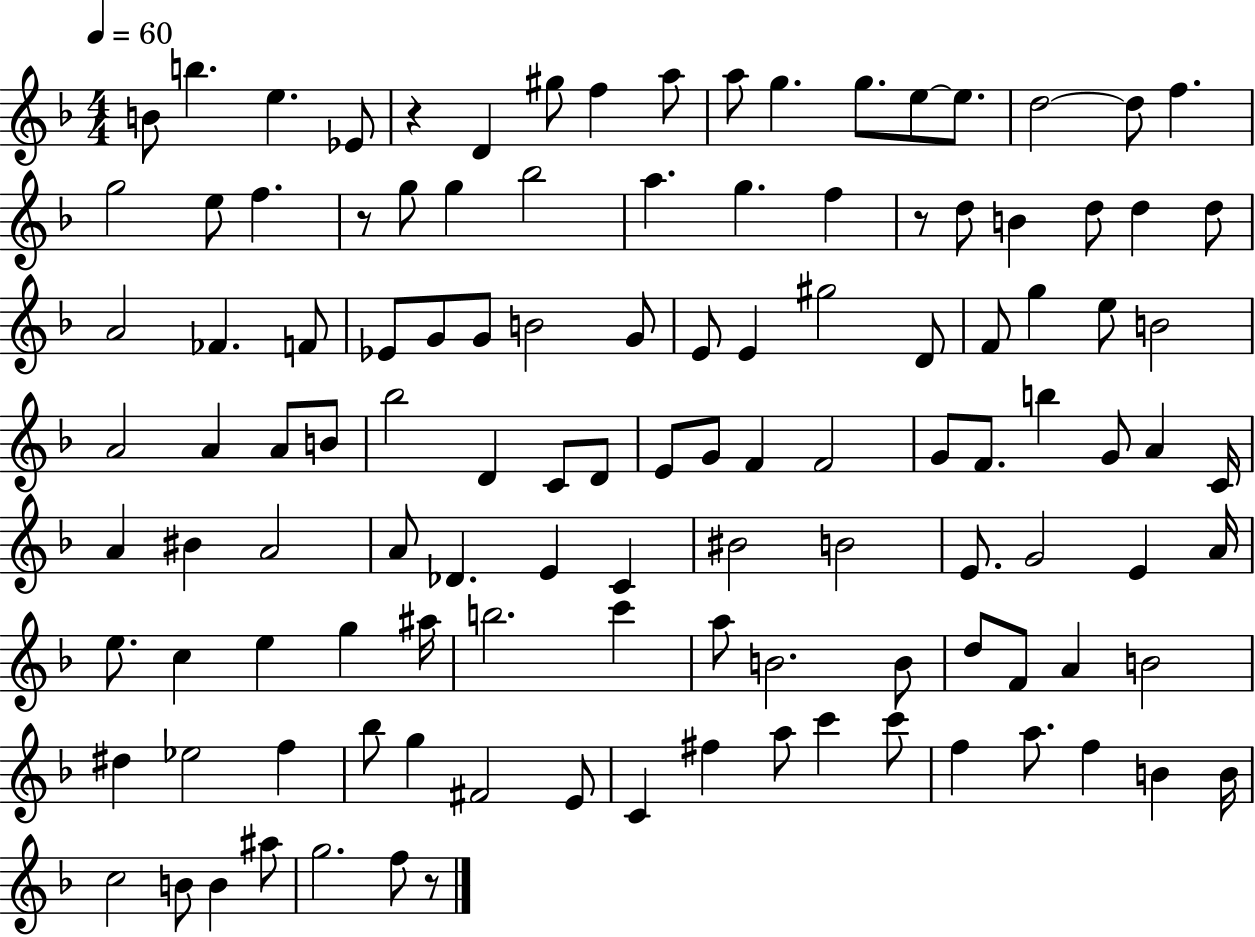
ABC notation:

X:1
T:
M:4/4
L:1/8
Q:1/4=60
K:F
=B =b3 e3 _E | z2 D2 ^g f2 a | a g3 g3/2 e- e3/2 | d4- d f3 |
g4 e f3 | z g g2 b4 | a3 g3 f2 | z d =B2 d d2 d |
A4 _F3 =F | _E G G =B4 G | E E2 ^g4 D | F g2 e =B4 |
A4 A2 A =B | b4 D2 C D | E G F2 F4 | G F3/2 =b2 G A2 C/2 |
A2 ^B2 A4 | A _D3 E2 C2 | ^B4 =B4 | E3/2 G4 E2 A/2 |
e3/2 c2 e2 g2 ^a/2 | =b6 c'2 | a =B6 =B | d F A2 =B4 |
^d2 _e4 f2 | b g2 ^F4 E | C2 ^f2 a c'2 c' | f2 a3/2 f2 =B2 =B/2 |
c4 =B =B2 ^a | g6 f z |]